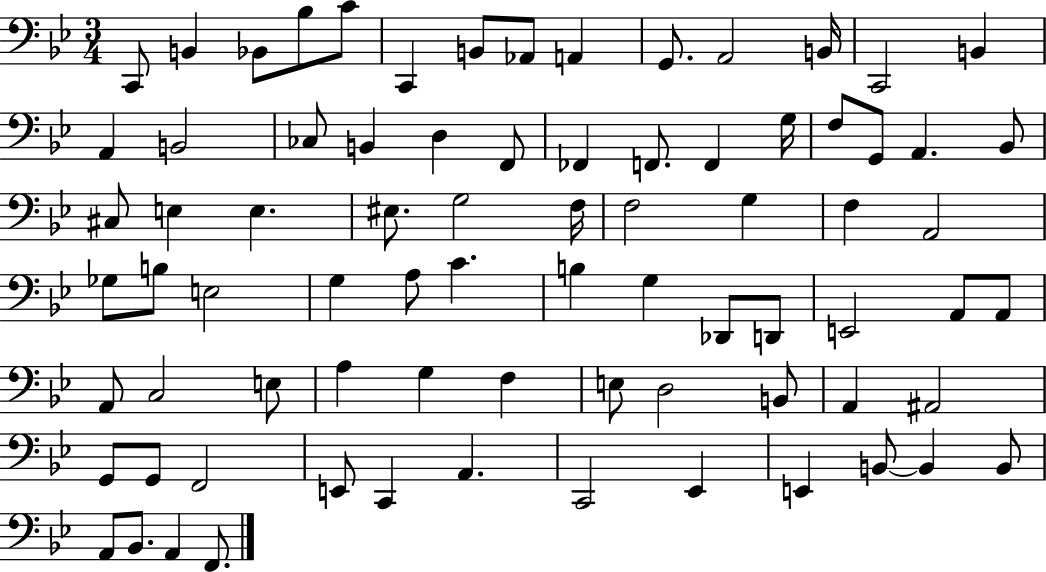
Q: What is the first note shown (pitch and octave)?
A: C2